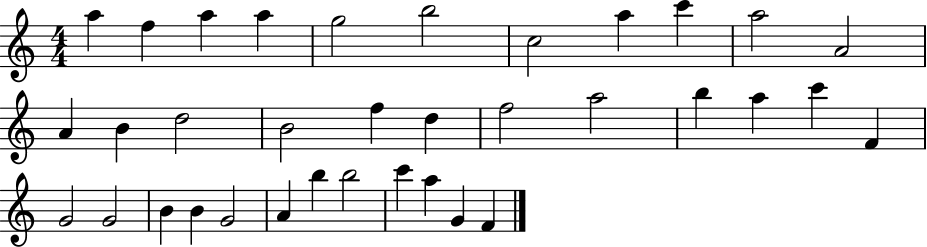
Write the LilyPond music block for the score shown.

{
  \clef treble
  \numericTimeSignature
  \time 4/4
  \key c \major
  a''4 f''4 a''4 a''4 | g''2 b''2 | c''2 a''4 c'''4 | a''2 a'2 | \break a'4 b'4 d''2 | b'2 f''4 d''4 | f''2 a''2 | b''4 a''4 c'''4 f'4 | \break g'2 g'2 | b'4 b'4 g'2 | a'4 b''4 b''2 | c'''4 a''4 g'4 f'4 | \break \bar "|."
}